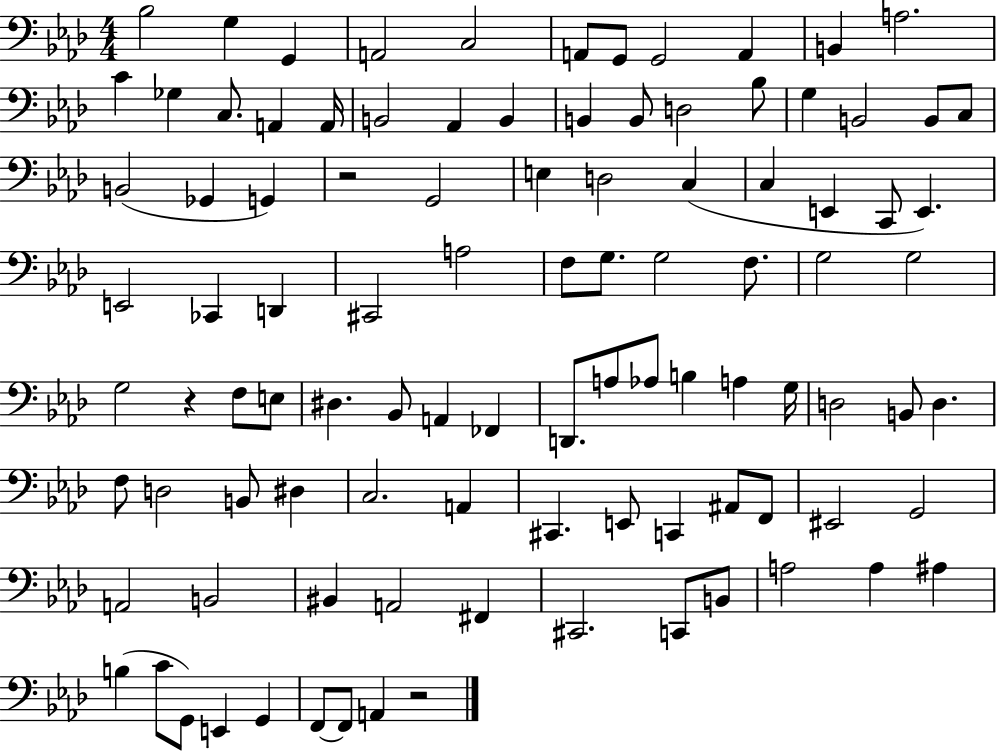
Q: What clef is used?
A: bass